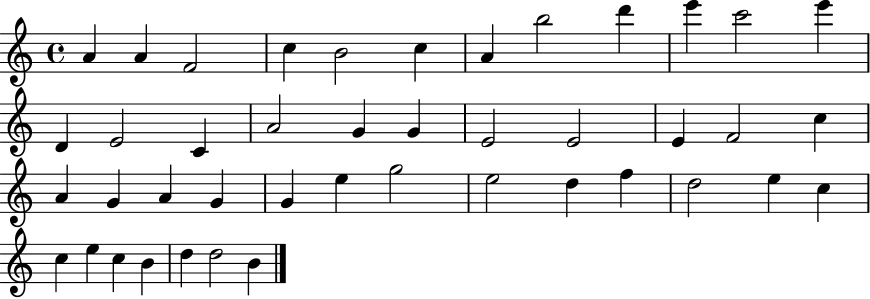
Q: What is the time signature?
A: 4/4